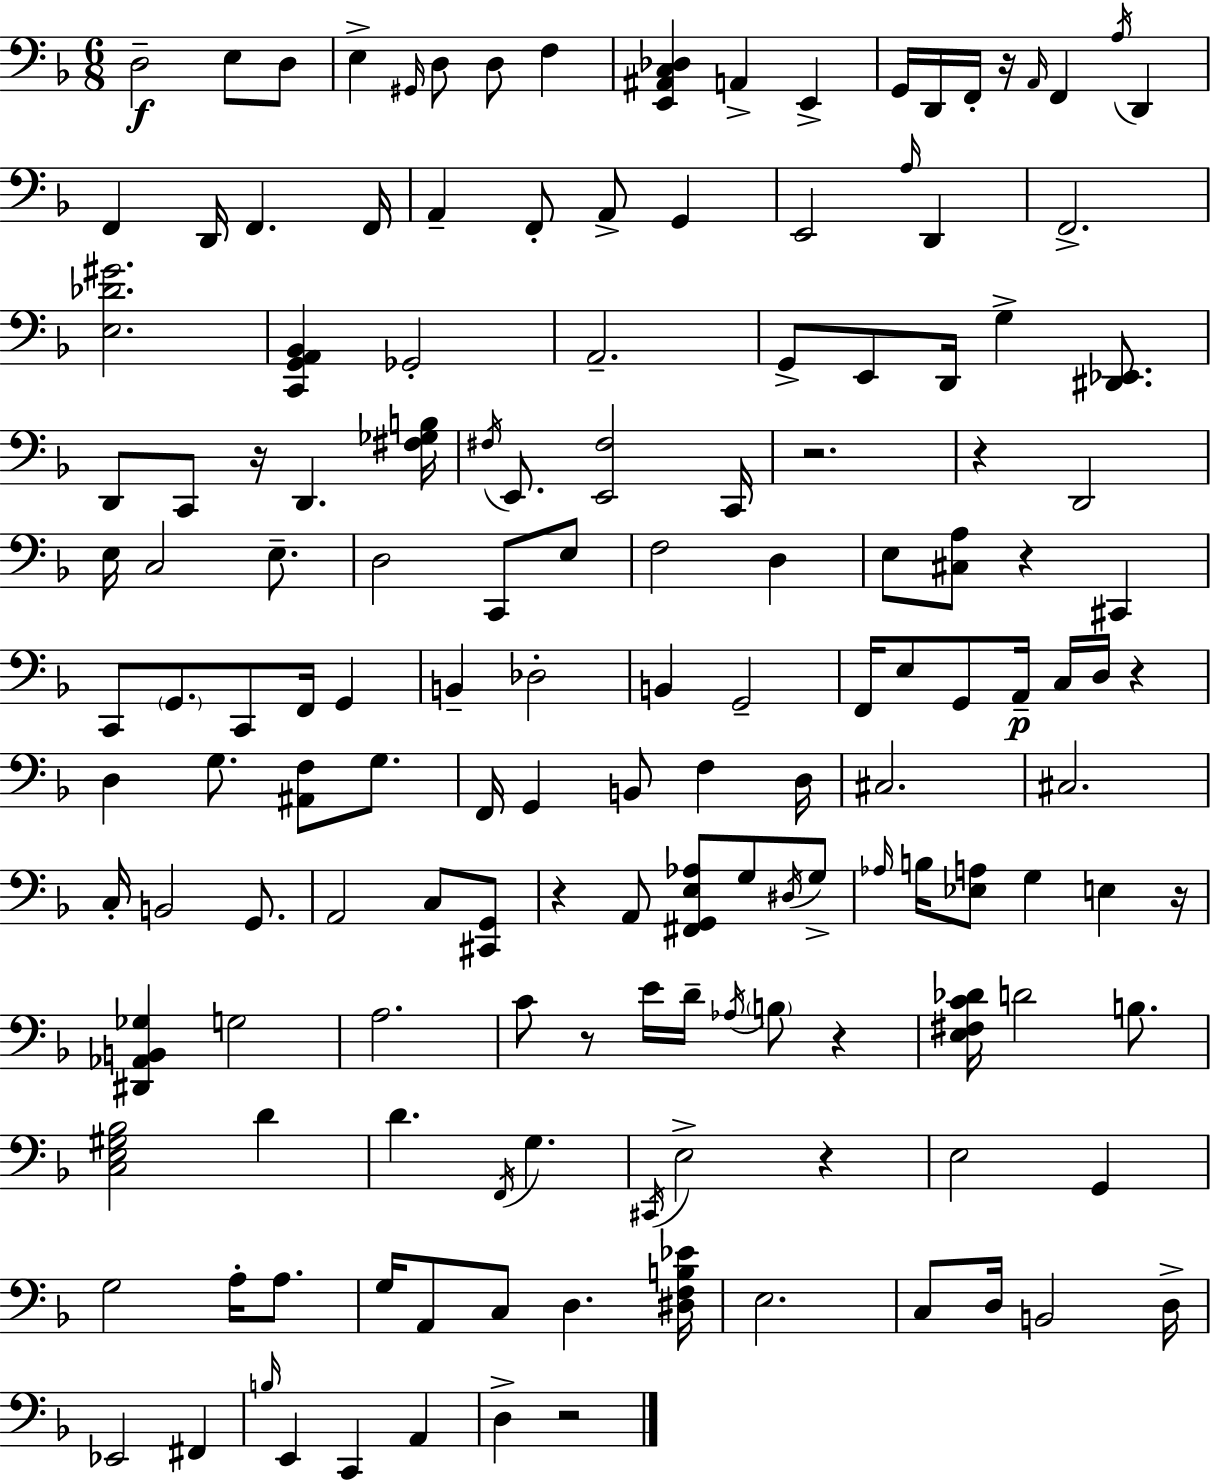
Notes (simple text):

D3/h E3/e D3/e E3/q {G#2/s} D3/e D3/e F3/q [E2,A#2,C3,Db3]/q A2/q E2/q G2/s D2/s F2/s R/s {A2/s} F2/q {A3/s} D2/q F2/q D2/s F2/q. F2/s A2/q F2/e A2/e G2/q E2/h {A3/s} D2/q F2/h. [E3,Db4,G#4]/h. [C2,G2,A2,Bb2]/q Gb2/h A2/h. G2/e E2/e D2/s G3/q [D#2,Eb2]/e. D2/e C2/e R/s D2/q. [F#3,Gb3,B3]/s {F#3/s} E2/e. [E2,F#3]/h C2/s R/h. R/q D2/h E3/s C3/h E3/e. D3/h C2/e E3/e F3/h D3/q E3/e [C#3,A3]/e R/q C#2/q C2/e G2/e. C2/e F2/s G2/q B2/q Db3/h B2/q G2/h F2/s E3/e G2/e A2/s C3/s D3/s R/q D3/q G3/e. [A#2,F3]/e G3/e. F2/s G2/q B2/e F3/q D3/s C#3/h. C#3/h. C3/s B2/h G2/e. A2/h C3/e [C#2,G2]/e R/q A2/e [F#2,G2,E3,Ab3]/e G3/e {D#3/s} G3/e {Ab3/s} B3/s [Eb3,A3]/e G3/q E3/q R/s [D#2,Ab2,B2,Gb3]/q G3/h A3/h. C4/e R/e E4/s D4/s {Ab3/s} B3/e R/q [E3,F#3,C4,Db4]/s D4/h B3/e. [C3,E3,G#3,Bb3]/h D4/q D4/q. {F2/s} G3/q. {C#2/s} E3/h R/q E3/h G2/q G3/h A3/s A3/e. G3/s A2/e C3/e D3/q. [D#3,F3,B3,Eb4]/s E3/h. C3/e D3/s B2/h D3/s Eb2/h F#2/q {B3/s} E2/q C2/q A2/q D3/q R/h